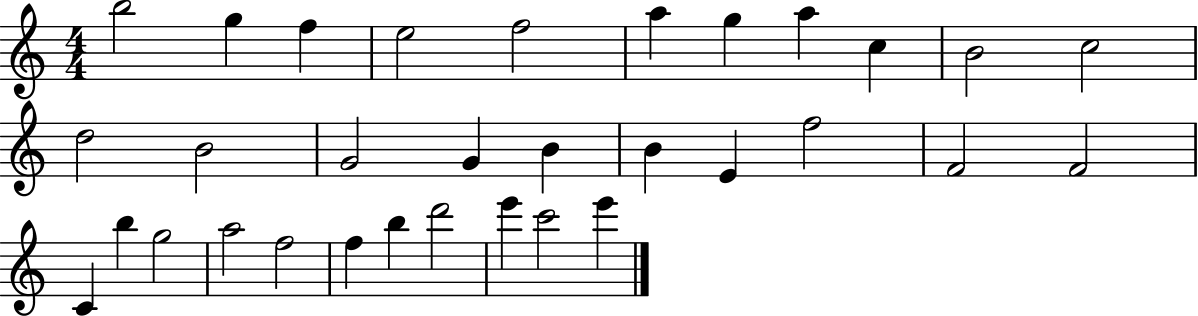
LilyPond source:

{
  \clef treble
  \numericTimeSignature
  \time 4/4
  \key c \major
  b''2 g''4 f''4 | e''2 f''2 | a''4 g''4 a''4 c''4 | b'2 c''2 | \break d''2 b'2 | g'2 g'4 b'4 | b'4 e'4 f''2 | f'2 f'2 | \break c'4 b''4 g''2 | a''2 f''2 | f''4 b''4 d'''2 | e'''4 c'''2 e'''4 | \break \bar "|."
}